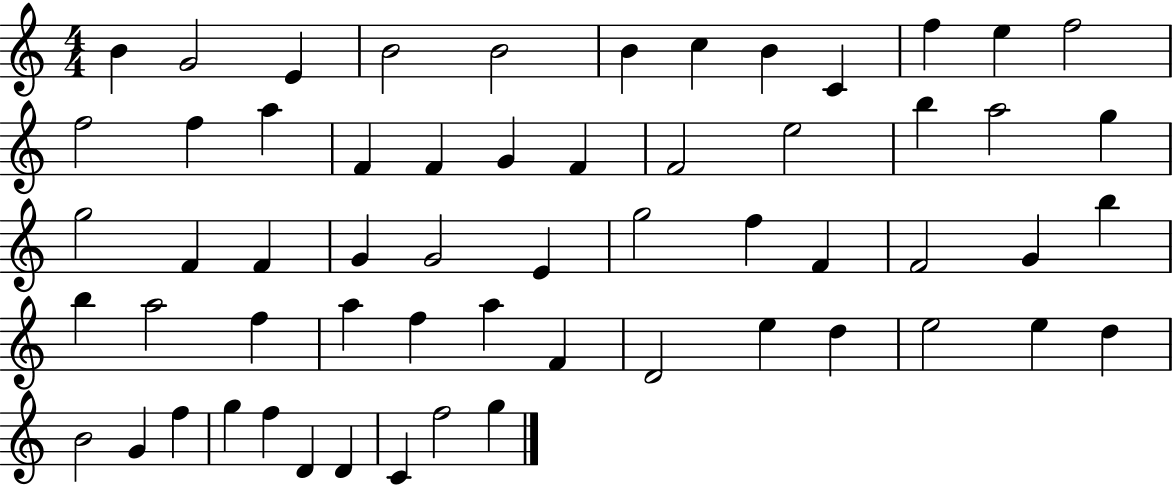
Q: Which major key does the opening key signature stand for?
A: C major